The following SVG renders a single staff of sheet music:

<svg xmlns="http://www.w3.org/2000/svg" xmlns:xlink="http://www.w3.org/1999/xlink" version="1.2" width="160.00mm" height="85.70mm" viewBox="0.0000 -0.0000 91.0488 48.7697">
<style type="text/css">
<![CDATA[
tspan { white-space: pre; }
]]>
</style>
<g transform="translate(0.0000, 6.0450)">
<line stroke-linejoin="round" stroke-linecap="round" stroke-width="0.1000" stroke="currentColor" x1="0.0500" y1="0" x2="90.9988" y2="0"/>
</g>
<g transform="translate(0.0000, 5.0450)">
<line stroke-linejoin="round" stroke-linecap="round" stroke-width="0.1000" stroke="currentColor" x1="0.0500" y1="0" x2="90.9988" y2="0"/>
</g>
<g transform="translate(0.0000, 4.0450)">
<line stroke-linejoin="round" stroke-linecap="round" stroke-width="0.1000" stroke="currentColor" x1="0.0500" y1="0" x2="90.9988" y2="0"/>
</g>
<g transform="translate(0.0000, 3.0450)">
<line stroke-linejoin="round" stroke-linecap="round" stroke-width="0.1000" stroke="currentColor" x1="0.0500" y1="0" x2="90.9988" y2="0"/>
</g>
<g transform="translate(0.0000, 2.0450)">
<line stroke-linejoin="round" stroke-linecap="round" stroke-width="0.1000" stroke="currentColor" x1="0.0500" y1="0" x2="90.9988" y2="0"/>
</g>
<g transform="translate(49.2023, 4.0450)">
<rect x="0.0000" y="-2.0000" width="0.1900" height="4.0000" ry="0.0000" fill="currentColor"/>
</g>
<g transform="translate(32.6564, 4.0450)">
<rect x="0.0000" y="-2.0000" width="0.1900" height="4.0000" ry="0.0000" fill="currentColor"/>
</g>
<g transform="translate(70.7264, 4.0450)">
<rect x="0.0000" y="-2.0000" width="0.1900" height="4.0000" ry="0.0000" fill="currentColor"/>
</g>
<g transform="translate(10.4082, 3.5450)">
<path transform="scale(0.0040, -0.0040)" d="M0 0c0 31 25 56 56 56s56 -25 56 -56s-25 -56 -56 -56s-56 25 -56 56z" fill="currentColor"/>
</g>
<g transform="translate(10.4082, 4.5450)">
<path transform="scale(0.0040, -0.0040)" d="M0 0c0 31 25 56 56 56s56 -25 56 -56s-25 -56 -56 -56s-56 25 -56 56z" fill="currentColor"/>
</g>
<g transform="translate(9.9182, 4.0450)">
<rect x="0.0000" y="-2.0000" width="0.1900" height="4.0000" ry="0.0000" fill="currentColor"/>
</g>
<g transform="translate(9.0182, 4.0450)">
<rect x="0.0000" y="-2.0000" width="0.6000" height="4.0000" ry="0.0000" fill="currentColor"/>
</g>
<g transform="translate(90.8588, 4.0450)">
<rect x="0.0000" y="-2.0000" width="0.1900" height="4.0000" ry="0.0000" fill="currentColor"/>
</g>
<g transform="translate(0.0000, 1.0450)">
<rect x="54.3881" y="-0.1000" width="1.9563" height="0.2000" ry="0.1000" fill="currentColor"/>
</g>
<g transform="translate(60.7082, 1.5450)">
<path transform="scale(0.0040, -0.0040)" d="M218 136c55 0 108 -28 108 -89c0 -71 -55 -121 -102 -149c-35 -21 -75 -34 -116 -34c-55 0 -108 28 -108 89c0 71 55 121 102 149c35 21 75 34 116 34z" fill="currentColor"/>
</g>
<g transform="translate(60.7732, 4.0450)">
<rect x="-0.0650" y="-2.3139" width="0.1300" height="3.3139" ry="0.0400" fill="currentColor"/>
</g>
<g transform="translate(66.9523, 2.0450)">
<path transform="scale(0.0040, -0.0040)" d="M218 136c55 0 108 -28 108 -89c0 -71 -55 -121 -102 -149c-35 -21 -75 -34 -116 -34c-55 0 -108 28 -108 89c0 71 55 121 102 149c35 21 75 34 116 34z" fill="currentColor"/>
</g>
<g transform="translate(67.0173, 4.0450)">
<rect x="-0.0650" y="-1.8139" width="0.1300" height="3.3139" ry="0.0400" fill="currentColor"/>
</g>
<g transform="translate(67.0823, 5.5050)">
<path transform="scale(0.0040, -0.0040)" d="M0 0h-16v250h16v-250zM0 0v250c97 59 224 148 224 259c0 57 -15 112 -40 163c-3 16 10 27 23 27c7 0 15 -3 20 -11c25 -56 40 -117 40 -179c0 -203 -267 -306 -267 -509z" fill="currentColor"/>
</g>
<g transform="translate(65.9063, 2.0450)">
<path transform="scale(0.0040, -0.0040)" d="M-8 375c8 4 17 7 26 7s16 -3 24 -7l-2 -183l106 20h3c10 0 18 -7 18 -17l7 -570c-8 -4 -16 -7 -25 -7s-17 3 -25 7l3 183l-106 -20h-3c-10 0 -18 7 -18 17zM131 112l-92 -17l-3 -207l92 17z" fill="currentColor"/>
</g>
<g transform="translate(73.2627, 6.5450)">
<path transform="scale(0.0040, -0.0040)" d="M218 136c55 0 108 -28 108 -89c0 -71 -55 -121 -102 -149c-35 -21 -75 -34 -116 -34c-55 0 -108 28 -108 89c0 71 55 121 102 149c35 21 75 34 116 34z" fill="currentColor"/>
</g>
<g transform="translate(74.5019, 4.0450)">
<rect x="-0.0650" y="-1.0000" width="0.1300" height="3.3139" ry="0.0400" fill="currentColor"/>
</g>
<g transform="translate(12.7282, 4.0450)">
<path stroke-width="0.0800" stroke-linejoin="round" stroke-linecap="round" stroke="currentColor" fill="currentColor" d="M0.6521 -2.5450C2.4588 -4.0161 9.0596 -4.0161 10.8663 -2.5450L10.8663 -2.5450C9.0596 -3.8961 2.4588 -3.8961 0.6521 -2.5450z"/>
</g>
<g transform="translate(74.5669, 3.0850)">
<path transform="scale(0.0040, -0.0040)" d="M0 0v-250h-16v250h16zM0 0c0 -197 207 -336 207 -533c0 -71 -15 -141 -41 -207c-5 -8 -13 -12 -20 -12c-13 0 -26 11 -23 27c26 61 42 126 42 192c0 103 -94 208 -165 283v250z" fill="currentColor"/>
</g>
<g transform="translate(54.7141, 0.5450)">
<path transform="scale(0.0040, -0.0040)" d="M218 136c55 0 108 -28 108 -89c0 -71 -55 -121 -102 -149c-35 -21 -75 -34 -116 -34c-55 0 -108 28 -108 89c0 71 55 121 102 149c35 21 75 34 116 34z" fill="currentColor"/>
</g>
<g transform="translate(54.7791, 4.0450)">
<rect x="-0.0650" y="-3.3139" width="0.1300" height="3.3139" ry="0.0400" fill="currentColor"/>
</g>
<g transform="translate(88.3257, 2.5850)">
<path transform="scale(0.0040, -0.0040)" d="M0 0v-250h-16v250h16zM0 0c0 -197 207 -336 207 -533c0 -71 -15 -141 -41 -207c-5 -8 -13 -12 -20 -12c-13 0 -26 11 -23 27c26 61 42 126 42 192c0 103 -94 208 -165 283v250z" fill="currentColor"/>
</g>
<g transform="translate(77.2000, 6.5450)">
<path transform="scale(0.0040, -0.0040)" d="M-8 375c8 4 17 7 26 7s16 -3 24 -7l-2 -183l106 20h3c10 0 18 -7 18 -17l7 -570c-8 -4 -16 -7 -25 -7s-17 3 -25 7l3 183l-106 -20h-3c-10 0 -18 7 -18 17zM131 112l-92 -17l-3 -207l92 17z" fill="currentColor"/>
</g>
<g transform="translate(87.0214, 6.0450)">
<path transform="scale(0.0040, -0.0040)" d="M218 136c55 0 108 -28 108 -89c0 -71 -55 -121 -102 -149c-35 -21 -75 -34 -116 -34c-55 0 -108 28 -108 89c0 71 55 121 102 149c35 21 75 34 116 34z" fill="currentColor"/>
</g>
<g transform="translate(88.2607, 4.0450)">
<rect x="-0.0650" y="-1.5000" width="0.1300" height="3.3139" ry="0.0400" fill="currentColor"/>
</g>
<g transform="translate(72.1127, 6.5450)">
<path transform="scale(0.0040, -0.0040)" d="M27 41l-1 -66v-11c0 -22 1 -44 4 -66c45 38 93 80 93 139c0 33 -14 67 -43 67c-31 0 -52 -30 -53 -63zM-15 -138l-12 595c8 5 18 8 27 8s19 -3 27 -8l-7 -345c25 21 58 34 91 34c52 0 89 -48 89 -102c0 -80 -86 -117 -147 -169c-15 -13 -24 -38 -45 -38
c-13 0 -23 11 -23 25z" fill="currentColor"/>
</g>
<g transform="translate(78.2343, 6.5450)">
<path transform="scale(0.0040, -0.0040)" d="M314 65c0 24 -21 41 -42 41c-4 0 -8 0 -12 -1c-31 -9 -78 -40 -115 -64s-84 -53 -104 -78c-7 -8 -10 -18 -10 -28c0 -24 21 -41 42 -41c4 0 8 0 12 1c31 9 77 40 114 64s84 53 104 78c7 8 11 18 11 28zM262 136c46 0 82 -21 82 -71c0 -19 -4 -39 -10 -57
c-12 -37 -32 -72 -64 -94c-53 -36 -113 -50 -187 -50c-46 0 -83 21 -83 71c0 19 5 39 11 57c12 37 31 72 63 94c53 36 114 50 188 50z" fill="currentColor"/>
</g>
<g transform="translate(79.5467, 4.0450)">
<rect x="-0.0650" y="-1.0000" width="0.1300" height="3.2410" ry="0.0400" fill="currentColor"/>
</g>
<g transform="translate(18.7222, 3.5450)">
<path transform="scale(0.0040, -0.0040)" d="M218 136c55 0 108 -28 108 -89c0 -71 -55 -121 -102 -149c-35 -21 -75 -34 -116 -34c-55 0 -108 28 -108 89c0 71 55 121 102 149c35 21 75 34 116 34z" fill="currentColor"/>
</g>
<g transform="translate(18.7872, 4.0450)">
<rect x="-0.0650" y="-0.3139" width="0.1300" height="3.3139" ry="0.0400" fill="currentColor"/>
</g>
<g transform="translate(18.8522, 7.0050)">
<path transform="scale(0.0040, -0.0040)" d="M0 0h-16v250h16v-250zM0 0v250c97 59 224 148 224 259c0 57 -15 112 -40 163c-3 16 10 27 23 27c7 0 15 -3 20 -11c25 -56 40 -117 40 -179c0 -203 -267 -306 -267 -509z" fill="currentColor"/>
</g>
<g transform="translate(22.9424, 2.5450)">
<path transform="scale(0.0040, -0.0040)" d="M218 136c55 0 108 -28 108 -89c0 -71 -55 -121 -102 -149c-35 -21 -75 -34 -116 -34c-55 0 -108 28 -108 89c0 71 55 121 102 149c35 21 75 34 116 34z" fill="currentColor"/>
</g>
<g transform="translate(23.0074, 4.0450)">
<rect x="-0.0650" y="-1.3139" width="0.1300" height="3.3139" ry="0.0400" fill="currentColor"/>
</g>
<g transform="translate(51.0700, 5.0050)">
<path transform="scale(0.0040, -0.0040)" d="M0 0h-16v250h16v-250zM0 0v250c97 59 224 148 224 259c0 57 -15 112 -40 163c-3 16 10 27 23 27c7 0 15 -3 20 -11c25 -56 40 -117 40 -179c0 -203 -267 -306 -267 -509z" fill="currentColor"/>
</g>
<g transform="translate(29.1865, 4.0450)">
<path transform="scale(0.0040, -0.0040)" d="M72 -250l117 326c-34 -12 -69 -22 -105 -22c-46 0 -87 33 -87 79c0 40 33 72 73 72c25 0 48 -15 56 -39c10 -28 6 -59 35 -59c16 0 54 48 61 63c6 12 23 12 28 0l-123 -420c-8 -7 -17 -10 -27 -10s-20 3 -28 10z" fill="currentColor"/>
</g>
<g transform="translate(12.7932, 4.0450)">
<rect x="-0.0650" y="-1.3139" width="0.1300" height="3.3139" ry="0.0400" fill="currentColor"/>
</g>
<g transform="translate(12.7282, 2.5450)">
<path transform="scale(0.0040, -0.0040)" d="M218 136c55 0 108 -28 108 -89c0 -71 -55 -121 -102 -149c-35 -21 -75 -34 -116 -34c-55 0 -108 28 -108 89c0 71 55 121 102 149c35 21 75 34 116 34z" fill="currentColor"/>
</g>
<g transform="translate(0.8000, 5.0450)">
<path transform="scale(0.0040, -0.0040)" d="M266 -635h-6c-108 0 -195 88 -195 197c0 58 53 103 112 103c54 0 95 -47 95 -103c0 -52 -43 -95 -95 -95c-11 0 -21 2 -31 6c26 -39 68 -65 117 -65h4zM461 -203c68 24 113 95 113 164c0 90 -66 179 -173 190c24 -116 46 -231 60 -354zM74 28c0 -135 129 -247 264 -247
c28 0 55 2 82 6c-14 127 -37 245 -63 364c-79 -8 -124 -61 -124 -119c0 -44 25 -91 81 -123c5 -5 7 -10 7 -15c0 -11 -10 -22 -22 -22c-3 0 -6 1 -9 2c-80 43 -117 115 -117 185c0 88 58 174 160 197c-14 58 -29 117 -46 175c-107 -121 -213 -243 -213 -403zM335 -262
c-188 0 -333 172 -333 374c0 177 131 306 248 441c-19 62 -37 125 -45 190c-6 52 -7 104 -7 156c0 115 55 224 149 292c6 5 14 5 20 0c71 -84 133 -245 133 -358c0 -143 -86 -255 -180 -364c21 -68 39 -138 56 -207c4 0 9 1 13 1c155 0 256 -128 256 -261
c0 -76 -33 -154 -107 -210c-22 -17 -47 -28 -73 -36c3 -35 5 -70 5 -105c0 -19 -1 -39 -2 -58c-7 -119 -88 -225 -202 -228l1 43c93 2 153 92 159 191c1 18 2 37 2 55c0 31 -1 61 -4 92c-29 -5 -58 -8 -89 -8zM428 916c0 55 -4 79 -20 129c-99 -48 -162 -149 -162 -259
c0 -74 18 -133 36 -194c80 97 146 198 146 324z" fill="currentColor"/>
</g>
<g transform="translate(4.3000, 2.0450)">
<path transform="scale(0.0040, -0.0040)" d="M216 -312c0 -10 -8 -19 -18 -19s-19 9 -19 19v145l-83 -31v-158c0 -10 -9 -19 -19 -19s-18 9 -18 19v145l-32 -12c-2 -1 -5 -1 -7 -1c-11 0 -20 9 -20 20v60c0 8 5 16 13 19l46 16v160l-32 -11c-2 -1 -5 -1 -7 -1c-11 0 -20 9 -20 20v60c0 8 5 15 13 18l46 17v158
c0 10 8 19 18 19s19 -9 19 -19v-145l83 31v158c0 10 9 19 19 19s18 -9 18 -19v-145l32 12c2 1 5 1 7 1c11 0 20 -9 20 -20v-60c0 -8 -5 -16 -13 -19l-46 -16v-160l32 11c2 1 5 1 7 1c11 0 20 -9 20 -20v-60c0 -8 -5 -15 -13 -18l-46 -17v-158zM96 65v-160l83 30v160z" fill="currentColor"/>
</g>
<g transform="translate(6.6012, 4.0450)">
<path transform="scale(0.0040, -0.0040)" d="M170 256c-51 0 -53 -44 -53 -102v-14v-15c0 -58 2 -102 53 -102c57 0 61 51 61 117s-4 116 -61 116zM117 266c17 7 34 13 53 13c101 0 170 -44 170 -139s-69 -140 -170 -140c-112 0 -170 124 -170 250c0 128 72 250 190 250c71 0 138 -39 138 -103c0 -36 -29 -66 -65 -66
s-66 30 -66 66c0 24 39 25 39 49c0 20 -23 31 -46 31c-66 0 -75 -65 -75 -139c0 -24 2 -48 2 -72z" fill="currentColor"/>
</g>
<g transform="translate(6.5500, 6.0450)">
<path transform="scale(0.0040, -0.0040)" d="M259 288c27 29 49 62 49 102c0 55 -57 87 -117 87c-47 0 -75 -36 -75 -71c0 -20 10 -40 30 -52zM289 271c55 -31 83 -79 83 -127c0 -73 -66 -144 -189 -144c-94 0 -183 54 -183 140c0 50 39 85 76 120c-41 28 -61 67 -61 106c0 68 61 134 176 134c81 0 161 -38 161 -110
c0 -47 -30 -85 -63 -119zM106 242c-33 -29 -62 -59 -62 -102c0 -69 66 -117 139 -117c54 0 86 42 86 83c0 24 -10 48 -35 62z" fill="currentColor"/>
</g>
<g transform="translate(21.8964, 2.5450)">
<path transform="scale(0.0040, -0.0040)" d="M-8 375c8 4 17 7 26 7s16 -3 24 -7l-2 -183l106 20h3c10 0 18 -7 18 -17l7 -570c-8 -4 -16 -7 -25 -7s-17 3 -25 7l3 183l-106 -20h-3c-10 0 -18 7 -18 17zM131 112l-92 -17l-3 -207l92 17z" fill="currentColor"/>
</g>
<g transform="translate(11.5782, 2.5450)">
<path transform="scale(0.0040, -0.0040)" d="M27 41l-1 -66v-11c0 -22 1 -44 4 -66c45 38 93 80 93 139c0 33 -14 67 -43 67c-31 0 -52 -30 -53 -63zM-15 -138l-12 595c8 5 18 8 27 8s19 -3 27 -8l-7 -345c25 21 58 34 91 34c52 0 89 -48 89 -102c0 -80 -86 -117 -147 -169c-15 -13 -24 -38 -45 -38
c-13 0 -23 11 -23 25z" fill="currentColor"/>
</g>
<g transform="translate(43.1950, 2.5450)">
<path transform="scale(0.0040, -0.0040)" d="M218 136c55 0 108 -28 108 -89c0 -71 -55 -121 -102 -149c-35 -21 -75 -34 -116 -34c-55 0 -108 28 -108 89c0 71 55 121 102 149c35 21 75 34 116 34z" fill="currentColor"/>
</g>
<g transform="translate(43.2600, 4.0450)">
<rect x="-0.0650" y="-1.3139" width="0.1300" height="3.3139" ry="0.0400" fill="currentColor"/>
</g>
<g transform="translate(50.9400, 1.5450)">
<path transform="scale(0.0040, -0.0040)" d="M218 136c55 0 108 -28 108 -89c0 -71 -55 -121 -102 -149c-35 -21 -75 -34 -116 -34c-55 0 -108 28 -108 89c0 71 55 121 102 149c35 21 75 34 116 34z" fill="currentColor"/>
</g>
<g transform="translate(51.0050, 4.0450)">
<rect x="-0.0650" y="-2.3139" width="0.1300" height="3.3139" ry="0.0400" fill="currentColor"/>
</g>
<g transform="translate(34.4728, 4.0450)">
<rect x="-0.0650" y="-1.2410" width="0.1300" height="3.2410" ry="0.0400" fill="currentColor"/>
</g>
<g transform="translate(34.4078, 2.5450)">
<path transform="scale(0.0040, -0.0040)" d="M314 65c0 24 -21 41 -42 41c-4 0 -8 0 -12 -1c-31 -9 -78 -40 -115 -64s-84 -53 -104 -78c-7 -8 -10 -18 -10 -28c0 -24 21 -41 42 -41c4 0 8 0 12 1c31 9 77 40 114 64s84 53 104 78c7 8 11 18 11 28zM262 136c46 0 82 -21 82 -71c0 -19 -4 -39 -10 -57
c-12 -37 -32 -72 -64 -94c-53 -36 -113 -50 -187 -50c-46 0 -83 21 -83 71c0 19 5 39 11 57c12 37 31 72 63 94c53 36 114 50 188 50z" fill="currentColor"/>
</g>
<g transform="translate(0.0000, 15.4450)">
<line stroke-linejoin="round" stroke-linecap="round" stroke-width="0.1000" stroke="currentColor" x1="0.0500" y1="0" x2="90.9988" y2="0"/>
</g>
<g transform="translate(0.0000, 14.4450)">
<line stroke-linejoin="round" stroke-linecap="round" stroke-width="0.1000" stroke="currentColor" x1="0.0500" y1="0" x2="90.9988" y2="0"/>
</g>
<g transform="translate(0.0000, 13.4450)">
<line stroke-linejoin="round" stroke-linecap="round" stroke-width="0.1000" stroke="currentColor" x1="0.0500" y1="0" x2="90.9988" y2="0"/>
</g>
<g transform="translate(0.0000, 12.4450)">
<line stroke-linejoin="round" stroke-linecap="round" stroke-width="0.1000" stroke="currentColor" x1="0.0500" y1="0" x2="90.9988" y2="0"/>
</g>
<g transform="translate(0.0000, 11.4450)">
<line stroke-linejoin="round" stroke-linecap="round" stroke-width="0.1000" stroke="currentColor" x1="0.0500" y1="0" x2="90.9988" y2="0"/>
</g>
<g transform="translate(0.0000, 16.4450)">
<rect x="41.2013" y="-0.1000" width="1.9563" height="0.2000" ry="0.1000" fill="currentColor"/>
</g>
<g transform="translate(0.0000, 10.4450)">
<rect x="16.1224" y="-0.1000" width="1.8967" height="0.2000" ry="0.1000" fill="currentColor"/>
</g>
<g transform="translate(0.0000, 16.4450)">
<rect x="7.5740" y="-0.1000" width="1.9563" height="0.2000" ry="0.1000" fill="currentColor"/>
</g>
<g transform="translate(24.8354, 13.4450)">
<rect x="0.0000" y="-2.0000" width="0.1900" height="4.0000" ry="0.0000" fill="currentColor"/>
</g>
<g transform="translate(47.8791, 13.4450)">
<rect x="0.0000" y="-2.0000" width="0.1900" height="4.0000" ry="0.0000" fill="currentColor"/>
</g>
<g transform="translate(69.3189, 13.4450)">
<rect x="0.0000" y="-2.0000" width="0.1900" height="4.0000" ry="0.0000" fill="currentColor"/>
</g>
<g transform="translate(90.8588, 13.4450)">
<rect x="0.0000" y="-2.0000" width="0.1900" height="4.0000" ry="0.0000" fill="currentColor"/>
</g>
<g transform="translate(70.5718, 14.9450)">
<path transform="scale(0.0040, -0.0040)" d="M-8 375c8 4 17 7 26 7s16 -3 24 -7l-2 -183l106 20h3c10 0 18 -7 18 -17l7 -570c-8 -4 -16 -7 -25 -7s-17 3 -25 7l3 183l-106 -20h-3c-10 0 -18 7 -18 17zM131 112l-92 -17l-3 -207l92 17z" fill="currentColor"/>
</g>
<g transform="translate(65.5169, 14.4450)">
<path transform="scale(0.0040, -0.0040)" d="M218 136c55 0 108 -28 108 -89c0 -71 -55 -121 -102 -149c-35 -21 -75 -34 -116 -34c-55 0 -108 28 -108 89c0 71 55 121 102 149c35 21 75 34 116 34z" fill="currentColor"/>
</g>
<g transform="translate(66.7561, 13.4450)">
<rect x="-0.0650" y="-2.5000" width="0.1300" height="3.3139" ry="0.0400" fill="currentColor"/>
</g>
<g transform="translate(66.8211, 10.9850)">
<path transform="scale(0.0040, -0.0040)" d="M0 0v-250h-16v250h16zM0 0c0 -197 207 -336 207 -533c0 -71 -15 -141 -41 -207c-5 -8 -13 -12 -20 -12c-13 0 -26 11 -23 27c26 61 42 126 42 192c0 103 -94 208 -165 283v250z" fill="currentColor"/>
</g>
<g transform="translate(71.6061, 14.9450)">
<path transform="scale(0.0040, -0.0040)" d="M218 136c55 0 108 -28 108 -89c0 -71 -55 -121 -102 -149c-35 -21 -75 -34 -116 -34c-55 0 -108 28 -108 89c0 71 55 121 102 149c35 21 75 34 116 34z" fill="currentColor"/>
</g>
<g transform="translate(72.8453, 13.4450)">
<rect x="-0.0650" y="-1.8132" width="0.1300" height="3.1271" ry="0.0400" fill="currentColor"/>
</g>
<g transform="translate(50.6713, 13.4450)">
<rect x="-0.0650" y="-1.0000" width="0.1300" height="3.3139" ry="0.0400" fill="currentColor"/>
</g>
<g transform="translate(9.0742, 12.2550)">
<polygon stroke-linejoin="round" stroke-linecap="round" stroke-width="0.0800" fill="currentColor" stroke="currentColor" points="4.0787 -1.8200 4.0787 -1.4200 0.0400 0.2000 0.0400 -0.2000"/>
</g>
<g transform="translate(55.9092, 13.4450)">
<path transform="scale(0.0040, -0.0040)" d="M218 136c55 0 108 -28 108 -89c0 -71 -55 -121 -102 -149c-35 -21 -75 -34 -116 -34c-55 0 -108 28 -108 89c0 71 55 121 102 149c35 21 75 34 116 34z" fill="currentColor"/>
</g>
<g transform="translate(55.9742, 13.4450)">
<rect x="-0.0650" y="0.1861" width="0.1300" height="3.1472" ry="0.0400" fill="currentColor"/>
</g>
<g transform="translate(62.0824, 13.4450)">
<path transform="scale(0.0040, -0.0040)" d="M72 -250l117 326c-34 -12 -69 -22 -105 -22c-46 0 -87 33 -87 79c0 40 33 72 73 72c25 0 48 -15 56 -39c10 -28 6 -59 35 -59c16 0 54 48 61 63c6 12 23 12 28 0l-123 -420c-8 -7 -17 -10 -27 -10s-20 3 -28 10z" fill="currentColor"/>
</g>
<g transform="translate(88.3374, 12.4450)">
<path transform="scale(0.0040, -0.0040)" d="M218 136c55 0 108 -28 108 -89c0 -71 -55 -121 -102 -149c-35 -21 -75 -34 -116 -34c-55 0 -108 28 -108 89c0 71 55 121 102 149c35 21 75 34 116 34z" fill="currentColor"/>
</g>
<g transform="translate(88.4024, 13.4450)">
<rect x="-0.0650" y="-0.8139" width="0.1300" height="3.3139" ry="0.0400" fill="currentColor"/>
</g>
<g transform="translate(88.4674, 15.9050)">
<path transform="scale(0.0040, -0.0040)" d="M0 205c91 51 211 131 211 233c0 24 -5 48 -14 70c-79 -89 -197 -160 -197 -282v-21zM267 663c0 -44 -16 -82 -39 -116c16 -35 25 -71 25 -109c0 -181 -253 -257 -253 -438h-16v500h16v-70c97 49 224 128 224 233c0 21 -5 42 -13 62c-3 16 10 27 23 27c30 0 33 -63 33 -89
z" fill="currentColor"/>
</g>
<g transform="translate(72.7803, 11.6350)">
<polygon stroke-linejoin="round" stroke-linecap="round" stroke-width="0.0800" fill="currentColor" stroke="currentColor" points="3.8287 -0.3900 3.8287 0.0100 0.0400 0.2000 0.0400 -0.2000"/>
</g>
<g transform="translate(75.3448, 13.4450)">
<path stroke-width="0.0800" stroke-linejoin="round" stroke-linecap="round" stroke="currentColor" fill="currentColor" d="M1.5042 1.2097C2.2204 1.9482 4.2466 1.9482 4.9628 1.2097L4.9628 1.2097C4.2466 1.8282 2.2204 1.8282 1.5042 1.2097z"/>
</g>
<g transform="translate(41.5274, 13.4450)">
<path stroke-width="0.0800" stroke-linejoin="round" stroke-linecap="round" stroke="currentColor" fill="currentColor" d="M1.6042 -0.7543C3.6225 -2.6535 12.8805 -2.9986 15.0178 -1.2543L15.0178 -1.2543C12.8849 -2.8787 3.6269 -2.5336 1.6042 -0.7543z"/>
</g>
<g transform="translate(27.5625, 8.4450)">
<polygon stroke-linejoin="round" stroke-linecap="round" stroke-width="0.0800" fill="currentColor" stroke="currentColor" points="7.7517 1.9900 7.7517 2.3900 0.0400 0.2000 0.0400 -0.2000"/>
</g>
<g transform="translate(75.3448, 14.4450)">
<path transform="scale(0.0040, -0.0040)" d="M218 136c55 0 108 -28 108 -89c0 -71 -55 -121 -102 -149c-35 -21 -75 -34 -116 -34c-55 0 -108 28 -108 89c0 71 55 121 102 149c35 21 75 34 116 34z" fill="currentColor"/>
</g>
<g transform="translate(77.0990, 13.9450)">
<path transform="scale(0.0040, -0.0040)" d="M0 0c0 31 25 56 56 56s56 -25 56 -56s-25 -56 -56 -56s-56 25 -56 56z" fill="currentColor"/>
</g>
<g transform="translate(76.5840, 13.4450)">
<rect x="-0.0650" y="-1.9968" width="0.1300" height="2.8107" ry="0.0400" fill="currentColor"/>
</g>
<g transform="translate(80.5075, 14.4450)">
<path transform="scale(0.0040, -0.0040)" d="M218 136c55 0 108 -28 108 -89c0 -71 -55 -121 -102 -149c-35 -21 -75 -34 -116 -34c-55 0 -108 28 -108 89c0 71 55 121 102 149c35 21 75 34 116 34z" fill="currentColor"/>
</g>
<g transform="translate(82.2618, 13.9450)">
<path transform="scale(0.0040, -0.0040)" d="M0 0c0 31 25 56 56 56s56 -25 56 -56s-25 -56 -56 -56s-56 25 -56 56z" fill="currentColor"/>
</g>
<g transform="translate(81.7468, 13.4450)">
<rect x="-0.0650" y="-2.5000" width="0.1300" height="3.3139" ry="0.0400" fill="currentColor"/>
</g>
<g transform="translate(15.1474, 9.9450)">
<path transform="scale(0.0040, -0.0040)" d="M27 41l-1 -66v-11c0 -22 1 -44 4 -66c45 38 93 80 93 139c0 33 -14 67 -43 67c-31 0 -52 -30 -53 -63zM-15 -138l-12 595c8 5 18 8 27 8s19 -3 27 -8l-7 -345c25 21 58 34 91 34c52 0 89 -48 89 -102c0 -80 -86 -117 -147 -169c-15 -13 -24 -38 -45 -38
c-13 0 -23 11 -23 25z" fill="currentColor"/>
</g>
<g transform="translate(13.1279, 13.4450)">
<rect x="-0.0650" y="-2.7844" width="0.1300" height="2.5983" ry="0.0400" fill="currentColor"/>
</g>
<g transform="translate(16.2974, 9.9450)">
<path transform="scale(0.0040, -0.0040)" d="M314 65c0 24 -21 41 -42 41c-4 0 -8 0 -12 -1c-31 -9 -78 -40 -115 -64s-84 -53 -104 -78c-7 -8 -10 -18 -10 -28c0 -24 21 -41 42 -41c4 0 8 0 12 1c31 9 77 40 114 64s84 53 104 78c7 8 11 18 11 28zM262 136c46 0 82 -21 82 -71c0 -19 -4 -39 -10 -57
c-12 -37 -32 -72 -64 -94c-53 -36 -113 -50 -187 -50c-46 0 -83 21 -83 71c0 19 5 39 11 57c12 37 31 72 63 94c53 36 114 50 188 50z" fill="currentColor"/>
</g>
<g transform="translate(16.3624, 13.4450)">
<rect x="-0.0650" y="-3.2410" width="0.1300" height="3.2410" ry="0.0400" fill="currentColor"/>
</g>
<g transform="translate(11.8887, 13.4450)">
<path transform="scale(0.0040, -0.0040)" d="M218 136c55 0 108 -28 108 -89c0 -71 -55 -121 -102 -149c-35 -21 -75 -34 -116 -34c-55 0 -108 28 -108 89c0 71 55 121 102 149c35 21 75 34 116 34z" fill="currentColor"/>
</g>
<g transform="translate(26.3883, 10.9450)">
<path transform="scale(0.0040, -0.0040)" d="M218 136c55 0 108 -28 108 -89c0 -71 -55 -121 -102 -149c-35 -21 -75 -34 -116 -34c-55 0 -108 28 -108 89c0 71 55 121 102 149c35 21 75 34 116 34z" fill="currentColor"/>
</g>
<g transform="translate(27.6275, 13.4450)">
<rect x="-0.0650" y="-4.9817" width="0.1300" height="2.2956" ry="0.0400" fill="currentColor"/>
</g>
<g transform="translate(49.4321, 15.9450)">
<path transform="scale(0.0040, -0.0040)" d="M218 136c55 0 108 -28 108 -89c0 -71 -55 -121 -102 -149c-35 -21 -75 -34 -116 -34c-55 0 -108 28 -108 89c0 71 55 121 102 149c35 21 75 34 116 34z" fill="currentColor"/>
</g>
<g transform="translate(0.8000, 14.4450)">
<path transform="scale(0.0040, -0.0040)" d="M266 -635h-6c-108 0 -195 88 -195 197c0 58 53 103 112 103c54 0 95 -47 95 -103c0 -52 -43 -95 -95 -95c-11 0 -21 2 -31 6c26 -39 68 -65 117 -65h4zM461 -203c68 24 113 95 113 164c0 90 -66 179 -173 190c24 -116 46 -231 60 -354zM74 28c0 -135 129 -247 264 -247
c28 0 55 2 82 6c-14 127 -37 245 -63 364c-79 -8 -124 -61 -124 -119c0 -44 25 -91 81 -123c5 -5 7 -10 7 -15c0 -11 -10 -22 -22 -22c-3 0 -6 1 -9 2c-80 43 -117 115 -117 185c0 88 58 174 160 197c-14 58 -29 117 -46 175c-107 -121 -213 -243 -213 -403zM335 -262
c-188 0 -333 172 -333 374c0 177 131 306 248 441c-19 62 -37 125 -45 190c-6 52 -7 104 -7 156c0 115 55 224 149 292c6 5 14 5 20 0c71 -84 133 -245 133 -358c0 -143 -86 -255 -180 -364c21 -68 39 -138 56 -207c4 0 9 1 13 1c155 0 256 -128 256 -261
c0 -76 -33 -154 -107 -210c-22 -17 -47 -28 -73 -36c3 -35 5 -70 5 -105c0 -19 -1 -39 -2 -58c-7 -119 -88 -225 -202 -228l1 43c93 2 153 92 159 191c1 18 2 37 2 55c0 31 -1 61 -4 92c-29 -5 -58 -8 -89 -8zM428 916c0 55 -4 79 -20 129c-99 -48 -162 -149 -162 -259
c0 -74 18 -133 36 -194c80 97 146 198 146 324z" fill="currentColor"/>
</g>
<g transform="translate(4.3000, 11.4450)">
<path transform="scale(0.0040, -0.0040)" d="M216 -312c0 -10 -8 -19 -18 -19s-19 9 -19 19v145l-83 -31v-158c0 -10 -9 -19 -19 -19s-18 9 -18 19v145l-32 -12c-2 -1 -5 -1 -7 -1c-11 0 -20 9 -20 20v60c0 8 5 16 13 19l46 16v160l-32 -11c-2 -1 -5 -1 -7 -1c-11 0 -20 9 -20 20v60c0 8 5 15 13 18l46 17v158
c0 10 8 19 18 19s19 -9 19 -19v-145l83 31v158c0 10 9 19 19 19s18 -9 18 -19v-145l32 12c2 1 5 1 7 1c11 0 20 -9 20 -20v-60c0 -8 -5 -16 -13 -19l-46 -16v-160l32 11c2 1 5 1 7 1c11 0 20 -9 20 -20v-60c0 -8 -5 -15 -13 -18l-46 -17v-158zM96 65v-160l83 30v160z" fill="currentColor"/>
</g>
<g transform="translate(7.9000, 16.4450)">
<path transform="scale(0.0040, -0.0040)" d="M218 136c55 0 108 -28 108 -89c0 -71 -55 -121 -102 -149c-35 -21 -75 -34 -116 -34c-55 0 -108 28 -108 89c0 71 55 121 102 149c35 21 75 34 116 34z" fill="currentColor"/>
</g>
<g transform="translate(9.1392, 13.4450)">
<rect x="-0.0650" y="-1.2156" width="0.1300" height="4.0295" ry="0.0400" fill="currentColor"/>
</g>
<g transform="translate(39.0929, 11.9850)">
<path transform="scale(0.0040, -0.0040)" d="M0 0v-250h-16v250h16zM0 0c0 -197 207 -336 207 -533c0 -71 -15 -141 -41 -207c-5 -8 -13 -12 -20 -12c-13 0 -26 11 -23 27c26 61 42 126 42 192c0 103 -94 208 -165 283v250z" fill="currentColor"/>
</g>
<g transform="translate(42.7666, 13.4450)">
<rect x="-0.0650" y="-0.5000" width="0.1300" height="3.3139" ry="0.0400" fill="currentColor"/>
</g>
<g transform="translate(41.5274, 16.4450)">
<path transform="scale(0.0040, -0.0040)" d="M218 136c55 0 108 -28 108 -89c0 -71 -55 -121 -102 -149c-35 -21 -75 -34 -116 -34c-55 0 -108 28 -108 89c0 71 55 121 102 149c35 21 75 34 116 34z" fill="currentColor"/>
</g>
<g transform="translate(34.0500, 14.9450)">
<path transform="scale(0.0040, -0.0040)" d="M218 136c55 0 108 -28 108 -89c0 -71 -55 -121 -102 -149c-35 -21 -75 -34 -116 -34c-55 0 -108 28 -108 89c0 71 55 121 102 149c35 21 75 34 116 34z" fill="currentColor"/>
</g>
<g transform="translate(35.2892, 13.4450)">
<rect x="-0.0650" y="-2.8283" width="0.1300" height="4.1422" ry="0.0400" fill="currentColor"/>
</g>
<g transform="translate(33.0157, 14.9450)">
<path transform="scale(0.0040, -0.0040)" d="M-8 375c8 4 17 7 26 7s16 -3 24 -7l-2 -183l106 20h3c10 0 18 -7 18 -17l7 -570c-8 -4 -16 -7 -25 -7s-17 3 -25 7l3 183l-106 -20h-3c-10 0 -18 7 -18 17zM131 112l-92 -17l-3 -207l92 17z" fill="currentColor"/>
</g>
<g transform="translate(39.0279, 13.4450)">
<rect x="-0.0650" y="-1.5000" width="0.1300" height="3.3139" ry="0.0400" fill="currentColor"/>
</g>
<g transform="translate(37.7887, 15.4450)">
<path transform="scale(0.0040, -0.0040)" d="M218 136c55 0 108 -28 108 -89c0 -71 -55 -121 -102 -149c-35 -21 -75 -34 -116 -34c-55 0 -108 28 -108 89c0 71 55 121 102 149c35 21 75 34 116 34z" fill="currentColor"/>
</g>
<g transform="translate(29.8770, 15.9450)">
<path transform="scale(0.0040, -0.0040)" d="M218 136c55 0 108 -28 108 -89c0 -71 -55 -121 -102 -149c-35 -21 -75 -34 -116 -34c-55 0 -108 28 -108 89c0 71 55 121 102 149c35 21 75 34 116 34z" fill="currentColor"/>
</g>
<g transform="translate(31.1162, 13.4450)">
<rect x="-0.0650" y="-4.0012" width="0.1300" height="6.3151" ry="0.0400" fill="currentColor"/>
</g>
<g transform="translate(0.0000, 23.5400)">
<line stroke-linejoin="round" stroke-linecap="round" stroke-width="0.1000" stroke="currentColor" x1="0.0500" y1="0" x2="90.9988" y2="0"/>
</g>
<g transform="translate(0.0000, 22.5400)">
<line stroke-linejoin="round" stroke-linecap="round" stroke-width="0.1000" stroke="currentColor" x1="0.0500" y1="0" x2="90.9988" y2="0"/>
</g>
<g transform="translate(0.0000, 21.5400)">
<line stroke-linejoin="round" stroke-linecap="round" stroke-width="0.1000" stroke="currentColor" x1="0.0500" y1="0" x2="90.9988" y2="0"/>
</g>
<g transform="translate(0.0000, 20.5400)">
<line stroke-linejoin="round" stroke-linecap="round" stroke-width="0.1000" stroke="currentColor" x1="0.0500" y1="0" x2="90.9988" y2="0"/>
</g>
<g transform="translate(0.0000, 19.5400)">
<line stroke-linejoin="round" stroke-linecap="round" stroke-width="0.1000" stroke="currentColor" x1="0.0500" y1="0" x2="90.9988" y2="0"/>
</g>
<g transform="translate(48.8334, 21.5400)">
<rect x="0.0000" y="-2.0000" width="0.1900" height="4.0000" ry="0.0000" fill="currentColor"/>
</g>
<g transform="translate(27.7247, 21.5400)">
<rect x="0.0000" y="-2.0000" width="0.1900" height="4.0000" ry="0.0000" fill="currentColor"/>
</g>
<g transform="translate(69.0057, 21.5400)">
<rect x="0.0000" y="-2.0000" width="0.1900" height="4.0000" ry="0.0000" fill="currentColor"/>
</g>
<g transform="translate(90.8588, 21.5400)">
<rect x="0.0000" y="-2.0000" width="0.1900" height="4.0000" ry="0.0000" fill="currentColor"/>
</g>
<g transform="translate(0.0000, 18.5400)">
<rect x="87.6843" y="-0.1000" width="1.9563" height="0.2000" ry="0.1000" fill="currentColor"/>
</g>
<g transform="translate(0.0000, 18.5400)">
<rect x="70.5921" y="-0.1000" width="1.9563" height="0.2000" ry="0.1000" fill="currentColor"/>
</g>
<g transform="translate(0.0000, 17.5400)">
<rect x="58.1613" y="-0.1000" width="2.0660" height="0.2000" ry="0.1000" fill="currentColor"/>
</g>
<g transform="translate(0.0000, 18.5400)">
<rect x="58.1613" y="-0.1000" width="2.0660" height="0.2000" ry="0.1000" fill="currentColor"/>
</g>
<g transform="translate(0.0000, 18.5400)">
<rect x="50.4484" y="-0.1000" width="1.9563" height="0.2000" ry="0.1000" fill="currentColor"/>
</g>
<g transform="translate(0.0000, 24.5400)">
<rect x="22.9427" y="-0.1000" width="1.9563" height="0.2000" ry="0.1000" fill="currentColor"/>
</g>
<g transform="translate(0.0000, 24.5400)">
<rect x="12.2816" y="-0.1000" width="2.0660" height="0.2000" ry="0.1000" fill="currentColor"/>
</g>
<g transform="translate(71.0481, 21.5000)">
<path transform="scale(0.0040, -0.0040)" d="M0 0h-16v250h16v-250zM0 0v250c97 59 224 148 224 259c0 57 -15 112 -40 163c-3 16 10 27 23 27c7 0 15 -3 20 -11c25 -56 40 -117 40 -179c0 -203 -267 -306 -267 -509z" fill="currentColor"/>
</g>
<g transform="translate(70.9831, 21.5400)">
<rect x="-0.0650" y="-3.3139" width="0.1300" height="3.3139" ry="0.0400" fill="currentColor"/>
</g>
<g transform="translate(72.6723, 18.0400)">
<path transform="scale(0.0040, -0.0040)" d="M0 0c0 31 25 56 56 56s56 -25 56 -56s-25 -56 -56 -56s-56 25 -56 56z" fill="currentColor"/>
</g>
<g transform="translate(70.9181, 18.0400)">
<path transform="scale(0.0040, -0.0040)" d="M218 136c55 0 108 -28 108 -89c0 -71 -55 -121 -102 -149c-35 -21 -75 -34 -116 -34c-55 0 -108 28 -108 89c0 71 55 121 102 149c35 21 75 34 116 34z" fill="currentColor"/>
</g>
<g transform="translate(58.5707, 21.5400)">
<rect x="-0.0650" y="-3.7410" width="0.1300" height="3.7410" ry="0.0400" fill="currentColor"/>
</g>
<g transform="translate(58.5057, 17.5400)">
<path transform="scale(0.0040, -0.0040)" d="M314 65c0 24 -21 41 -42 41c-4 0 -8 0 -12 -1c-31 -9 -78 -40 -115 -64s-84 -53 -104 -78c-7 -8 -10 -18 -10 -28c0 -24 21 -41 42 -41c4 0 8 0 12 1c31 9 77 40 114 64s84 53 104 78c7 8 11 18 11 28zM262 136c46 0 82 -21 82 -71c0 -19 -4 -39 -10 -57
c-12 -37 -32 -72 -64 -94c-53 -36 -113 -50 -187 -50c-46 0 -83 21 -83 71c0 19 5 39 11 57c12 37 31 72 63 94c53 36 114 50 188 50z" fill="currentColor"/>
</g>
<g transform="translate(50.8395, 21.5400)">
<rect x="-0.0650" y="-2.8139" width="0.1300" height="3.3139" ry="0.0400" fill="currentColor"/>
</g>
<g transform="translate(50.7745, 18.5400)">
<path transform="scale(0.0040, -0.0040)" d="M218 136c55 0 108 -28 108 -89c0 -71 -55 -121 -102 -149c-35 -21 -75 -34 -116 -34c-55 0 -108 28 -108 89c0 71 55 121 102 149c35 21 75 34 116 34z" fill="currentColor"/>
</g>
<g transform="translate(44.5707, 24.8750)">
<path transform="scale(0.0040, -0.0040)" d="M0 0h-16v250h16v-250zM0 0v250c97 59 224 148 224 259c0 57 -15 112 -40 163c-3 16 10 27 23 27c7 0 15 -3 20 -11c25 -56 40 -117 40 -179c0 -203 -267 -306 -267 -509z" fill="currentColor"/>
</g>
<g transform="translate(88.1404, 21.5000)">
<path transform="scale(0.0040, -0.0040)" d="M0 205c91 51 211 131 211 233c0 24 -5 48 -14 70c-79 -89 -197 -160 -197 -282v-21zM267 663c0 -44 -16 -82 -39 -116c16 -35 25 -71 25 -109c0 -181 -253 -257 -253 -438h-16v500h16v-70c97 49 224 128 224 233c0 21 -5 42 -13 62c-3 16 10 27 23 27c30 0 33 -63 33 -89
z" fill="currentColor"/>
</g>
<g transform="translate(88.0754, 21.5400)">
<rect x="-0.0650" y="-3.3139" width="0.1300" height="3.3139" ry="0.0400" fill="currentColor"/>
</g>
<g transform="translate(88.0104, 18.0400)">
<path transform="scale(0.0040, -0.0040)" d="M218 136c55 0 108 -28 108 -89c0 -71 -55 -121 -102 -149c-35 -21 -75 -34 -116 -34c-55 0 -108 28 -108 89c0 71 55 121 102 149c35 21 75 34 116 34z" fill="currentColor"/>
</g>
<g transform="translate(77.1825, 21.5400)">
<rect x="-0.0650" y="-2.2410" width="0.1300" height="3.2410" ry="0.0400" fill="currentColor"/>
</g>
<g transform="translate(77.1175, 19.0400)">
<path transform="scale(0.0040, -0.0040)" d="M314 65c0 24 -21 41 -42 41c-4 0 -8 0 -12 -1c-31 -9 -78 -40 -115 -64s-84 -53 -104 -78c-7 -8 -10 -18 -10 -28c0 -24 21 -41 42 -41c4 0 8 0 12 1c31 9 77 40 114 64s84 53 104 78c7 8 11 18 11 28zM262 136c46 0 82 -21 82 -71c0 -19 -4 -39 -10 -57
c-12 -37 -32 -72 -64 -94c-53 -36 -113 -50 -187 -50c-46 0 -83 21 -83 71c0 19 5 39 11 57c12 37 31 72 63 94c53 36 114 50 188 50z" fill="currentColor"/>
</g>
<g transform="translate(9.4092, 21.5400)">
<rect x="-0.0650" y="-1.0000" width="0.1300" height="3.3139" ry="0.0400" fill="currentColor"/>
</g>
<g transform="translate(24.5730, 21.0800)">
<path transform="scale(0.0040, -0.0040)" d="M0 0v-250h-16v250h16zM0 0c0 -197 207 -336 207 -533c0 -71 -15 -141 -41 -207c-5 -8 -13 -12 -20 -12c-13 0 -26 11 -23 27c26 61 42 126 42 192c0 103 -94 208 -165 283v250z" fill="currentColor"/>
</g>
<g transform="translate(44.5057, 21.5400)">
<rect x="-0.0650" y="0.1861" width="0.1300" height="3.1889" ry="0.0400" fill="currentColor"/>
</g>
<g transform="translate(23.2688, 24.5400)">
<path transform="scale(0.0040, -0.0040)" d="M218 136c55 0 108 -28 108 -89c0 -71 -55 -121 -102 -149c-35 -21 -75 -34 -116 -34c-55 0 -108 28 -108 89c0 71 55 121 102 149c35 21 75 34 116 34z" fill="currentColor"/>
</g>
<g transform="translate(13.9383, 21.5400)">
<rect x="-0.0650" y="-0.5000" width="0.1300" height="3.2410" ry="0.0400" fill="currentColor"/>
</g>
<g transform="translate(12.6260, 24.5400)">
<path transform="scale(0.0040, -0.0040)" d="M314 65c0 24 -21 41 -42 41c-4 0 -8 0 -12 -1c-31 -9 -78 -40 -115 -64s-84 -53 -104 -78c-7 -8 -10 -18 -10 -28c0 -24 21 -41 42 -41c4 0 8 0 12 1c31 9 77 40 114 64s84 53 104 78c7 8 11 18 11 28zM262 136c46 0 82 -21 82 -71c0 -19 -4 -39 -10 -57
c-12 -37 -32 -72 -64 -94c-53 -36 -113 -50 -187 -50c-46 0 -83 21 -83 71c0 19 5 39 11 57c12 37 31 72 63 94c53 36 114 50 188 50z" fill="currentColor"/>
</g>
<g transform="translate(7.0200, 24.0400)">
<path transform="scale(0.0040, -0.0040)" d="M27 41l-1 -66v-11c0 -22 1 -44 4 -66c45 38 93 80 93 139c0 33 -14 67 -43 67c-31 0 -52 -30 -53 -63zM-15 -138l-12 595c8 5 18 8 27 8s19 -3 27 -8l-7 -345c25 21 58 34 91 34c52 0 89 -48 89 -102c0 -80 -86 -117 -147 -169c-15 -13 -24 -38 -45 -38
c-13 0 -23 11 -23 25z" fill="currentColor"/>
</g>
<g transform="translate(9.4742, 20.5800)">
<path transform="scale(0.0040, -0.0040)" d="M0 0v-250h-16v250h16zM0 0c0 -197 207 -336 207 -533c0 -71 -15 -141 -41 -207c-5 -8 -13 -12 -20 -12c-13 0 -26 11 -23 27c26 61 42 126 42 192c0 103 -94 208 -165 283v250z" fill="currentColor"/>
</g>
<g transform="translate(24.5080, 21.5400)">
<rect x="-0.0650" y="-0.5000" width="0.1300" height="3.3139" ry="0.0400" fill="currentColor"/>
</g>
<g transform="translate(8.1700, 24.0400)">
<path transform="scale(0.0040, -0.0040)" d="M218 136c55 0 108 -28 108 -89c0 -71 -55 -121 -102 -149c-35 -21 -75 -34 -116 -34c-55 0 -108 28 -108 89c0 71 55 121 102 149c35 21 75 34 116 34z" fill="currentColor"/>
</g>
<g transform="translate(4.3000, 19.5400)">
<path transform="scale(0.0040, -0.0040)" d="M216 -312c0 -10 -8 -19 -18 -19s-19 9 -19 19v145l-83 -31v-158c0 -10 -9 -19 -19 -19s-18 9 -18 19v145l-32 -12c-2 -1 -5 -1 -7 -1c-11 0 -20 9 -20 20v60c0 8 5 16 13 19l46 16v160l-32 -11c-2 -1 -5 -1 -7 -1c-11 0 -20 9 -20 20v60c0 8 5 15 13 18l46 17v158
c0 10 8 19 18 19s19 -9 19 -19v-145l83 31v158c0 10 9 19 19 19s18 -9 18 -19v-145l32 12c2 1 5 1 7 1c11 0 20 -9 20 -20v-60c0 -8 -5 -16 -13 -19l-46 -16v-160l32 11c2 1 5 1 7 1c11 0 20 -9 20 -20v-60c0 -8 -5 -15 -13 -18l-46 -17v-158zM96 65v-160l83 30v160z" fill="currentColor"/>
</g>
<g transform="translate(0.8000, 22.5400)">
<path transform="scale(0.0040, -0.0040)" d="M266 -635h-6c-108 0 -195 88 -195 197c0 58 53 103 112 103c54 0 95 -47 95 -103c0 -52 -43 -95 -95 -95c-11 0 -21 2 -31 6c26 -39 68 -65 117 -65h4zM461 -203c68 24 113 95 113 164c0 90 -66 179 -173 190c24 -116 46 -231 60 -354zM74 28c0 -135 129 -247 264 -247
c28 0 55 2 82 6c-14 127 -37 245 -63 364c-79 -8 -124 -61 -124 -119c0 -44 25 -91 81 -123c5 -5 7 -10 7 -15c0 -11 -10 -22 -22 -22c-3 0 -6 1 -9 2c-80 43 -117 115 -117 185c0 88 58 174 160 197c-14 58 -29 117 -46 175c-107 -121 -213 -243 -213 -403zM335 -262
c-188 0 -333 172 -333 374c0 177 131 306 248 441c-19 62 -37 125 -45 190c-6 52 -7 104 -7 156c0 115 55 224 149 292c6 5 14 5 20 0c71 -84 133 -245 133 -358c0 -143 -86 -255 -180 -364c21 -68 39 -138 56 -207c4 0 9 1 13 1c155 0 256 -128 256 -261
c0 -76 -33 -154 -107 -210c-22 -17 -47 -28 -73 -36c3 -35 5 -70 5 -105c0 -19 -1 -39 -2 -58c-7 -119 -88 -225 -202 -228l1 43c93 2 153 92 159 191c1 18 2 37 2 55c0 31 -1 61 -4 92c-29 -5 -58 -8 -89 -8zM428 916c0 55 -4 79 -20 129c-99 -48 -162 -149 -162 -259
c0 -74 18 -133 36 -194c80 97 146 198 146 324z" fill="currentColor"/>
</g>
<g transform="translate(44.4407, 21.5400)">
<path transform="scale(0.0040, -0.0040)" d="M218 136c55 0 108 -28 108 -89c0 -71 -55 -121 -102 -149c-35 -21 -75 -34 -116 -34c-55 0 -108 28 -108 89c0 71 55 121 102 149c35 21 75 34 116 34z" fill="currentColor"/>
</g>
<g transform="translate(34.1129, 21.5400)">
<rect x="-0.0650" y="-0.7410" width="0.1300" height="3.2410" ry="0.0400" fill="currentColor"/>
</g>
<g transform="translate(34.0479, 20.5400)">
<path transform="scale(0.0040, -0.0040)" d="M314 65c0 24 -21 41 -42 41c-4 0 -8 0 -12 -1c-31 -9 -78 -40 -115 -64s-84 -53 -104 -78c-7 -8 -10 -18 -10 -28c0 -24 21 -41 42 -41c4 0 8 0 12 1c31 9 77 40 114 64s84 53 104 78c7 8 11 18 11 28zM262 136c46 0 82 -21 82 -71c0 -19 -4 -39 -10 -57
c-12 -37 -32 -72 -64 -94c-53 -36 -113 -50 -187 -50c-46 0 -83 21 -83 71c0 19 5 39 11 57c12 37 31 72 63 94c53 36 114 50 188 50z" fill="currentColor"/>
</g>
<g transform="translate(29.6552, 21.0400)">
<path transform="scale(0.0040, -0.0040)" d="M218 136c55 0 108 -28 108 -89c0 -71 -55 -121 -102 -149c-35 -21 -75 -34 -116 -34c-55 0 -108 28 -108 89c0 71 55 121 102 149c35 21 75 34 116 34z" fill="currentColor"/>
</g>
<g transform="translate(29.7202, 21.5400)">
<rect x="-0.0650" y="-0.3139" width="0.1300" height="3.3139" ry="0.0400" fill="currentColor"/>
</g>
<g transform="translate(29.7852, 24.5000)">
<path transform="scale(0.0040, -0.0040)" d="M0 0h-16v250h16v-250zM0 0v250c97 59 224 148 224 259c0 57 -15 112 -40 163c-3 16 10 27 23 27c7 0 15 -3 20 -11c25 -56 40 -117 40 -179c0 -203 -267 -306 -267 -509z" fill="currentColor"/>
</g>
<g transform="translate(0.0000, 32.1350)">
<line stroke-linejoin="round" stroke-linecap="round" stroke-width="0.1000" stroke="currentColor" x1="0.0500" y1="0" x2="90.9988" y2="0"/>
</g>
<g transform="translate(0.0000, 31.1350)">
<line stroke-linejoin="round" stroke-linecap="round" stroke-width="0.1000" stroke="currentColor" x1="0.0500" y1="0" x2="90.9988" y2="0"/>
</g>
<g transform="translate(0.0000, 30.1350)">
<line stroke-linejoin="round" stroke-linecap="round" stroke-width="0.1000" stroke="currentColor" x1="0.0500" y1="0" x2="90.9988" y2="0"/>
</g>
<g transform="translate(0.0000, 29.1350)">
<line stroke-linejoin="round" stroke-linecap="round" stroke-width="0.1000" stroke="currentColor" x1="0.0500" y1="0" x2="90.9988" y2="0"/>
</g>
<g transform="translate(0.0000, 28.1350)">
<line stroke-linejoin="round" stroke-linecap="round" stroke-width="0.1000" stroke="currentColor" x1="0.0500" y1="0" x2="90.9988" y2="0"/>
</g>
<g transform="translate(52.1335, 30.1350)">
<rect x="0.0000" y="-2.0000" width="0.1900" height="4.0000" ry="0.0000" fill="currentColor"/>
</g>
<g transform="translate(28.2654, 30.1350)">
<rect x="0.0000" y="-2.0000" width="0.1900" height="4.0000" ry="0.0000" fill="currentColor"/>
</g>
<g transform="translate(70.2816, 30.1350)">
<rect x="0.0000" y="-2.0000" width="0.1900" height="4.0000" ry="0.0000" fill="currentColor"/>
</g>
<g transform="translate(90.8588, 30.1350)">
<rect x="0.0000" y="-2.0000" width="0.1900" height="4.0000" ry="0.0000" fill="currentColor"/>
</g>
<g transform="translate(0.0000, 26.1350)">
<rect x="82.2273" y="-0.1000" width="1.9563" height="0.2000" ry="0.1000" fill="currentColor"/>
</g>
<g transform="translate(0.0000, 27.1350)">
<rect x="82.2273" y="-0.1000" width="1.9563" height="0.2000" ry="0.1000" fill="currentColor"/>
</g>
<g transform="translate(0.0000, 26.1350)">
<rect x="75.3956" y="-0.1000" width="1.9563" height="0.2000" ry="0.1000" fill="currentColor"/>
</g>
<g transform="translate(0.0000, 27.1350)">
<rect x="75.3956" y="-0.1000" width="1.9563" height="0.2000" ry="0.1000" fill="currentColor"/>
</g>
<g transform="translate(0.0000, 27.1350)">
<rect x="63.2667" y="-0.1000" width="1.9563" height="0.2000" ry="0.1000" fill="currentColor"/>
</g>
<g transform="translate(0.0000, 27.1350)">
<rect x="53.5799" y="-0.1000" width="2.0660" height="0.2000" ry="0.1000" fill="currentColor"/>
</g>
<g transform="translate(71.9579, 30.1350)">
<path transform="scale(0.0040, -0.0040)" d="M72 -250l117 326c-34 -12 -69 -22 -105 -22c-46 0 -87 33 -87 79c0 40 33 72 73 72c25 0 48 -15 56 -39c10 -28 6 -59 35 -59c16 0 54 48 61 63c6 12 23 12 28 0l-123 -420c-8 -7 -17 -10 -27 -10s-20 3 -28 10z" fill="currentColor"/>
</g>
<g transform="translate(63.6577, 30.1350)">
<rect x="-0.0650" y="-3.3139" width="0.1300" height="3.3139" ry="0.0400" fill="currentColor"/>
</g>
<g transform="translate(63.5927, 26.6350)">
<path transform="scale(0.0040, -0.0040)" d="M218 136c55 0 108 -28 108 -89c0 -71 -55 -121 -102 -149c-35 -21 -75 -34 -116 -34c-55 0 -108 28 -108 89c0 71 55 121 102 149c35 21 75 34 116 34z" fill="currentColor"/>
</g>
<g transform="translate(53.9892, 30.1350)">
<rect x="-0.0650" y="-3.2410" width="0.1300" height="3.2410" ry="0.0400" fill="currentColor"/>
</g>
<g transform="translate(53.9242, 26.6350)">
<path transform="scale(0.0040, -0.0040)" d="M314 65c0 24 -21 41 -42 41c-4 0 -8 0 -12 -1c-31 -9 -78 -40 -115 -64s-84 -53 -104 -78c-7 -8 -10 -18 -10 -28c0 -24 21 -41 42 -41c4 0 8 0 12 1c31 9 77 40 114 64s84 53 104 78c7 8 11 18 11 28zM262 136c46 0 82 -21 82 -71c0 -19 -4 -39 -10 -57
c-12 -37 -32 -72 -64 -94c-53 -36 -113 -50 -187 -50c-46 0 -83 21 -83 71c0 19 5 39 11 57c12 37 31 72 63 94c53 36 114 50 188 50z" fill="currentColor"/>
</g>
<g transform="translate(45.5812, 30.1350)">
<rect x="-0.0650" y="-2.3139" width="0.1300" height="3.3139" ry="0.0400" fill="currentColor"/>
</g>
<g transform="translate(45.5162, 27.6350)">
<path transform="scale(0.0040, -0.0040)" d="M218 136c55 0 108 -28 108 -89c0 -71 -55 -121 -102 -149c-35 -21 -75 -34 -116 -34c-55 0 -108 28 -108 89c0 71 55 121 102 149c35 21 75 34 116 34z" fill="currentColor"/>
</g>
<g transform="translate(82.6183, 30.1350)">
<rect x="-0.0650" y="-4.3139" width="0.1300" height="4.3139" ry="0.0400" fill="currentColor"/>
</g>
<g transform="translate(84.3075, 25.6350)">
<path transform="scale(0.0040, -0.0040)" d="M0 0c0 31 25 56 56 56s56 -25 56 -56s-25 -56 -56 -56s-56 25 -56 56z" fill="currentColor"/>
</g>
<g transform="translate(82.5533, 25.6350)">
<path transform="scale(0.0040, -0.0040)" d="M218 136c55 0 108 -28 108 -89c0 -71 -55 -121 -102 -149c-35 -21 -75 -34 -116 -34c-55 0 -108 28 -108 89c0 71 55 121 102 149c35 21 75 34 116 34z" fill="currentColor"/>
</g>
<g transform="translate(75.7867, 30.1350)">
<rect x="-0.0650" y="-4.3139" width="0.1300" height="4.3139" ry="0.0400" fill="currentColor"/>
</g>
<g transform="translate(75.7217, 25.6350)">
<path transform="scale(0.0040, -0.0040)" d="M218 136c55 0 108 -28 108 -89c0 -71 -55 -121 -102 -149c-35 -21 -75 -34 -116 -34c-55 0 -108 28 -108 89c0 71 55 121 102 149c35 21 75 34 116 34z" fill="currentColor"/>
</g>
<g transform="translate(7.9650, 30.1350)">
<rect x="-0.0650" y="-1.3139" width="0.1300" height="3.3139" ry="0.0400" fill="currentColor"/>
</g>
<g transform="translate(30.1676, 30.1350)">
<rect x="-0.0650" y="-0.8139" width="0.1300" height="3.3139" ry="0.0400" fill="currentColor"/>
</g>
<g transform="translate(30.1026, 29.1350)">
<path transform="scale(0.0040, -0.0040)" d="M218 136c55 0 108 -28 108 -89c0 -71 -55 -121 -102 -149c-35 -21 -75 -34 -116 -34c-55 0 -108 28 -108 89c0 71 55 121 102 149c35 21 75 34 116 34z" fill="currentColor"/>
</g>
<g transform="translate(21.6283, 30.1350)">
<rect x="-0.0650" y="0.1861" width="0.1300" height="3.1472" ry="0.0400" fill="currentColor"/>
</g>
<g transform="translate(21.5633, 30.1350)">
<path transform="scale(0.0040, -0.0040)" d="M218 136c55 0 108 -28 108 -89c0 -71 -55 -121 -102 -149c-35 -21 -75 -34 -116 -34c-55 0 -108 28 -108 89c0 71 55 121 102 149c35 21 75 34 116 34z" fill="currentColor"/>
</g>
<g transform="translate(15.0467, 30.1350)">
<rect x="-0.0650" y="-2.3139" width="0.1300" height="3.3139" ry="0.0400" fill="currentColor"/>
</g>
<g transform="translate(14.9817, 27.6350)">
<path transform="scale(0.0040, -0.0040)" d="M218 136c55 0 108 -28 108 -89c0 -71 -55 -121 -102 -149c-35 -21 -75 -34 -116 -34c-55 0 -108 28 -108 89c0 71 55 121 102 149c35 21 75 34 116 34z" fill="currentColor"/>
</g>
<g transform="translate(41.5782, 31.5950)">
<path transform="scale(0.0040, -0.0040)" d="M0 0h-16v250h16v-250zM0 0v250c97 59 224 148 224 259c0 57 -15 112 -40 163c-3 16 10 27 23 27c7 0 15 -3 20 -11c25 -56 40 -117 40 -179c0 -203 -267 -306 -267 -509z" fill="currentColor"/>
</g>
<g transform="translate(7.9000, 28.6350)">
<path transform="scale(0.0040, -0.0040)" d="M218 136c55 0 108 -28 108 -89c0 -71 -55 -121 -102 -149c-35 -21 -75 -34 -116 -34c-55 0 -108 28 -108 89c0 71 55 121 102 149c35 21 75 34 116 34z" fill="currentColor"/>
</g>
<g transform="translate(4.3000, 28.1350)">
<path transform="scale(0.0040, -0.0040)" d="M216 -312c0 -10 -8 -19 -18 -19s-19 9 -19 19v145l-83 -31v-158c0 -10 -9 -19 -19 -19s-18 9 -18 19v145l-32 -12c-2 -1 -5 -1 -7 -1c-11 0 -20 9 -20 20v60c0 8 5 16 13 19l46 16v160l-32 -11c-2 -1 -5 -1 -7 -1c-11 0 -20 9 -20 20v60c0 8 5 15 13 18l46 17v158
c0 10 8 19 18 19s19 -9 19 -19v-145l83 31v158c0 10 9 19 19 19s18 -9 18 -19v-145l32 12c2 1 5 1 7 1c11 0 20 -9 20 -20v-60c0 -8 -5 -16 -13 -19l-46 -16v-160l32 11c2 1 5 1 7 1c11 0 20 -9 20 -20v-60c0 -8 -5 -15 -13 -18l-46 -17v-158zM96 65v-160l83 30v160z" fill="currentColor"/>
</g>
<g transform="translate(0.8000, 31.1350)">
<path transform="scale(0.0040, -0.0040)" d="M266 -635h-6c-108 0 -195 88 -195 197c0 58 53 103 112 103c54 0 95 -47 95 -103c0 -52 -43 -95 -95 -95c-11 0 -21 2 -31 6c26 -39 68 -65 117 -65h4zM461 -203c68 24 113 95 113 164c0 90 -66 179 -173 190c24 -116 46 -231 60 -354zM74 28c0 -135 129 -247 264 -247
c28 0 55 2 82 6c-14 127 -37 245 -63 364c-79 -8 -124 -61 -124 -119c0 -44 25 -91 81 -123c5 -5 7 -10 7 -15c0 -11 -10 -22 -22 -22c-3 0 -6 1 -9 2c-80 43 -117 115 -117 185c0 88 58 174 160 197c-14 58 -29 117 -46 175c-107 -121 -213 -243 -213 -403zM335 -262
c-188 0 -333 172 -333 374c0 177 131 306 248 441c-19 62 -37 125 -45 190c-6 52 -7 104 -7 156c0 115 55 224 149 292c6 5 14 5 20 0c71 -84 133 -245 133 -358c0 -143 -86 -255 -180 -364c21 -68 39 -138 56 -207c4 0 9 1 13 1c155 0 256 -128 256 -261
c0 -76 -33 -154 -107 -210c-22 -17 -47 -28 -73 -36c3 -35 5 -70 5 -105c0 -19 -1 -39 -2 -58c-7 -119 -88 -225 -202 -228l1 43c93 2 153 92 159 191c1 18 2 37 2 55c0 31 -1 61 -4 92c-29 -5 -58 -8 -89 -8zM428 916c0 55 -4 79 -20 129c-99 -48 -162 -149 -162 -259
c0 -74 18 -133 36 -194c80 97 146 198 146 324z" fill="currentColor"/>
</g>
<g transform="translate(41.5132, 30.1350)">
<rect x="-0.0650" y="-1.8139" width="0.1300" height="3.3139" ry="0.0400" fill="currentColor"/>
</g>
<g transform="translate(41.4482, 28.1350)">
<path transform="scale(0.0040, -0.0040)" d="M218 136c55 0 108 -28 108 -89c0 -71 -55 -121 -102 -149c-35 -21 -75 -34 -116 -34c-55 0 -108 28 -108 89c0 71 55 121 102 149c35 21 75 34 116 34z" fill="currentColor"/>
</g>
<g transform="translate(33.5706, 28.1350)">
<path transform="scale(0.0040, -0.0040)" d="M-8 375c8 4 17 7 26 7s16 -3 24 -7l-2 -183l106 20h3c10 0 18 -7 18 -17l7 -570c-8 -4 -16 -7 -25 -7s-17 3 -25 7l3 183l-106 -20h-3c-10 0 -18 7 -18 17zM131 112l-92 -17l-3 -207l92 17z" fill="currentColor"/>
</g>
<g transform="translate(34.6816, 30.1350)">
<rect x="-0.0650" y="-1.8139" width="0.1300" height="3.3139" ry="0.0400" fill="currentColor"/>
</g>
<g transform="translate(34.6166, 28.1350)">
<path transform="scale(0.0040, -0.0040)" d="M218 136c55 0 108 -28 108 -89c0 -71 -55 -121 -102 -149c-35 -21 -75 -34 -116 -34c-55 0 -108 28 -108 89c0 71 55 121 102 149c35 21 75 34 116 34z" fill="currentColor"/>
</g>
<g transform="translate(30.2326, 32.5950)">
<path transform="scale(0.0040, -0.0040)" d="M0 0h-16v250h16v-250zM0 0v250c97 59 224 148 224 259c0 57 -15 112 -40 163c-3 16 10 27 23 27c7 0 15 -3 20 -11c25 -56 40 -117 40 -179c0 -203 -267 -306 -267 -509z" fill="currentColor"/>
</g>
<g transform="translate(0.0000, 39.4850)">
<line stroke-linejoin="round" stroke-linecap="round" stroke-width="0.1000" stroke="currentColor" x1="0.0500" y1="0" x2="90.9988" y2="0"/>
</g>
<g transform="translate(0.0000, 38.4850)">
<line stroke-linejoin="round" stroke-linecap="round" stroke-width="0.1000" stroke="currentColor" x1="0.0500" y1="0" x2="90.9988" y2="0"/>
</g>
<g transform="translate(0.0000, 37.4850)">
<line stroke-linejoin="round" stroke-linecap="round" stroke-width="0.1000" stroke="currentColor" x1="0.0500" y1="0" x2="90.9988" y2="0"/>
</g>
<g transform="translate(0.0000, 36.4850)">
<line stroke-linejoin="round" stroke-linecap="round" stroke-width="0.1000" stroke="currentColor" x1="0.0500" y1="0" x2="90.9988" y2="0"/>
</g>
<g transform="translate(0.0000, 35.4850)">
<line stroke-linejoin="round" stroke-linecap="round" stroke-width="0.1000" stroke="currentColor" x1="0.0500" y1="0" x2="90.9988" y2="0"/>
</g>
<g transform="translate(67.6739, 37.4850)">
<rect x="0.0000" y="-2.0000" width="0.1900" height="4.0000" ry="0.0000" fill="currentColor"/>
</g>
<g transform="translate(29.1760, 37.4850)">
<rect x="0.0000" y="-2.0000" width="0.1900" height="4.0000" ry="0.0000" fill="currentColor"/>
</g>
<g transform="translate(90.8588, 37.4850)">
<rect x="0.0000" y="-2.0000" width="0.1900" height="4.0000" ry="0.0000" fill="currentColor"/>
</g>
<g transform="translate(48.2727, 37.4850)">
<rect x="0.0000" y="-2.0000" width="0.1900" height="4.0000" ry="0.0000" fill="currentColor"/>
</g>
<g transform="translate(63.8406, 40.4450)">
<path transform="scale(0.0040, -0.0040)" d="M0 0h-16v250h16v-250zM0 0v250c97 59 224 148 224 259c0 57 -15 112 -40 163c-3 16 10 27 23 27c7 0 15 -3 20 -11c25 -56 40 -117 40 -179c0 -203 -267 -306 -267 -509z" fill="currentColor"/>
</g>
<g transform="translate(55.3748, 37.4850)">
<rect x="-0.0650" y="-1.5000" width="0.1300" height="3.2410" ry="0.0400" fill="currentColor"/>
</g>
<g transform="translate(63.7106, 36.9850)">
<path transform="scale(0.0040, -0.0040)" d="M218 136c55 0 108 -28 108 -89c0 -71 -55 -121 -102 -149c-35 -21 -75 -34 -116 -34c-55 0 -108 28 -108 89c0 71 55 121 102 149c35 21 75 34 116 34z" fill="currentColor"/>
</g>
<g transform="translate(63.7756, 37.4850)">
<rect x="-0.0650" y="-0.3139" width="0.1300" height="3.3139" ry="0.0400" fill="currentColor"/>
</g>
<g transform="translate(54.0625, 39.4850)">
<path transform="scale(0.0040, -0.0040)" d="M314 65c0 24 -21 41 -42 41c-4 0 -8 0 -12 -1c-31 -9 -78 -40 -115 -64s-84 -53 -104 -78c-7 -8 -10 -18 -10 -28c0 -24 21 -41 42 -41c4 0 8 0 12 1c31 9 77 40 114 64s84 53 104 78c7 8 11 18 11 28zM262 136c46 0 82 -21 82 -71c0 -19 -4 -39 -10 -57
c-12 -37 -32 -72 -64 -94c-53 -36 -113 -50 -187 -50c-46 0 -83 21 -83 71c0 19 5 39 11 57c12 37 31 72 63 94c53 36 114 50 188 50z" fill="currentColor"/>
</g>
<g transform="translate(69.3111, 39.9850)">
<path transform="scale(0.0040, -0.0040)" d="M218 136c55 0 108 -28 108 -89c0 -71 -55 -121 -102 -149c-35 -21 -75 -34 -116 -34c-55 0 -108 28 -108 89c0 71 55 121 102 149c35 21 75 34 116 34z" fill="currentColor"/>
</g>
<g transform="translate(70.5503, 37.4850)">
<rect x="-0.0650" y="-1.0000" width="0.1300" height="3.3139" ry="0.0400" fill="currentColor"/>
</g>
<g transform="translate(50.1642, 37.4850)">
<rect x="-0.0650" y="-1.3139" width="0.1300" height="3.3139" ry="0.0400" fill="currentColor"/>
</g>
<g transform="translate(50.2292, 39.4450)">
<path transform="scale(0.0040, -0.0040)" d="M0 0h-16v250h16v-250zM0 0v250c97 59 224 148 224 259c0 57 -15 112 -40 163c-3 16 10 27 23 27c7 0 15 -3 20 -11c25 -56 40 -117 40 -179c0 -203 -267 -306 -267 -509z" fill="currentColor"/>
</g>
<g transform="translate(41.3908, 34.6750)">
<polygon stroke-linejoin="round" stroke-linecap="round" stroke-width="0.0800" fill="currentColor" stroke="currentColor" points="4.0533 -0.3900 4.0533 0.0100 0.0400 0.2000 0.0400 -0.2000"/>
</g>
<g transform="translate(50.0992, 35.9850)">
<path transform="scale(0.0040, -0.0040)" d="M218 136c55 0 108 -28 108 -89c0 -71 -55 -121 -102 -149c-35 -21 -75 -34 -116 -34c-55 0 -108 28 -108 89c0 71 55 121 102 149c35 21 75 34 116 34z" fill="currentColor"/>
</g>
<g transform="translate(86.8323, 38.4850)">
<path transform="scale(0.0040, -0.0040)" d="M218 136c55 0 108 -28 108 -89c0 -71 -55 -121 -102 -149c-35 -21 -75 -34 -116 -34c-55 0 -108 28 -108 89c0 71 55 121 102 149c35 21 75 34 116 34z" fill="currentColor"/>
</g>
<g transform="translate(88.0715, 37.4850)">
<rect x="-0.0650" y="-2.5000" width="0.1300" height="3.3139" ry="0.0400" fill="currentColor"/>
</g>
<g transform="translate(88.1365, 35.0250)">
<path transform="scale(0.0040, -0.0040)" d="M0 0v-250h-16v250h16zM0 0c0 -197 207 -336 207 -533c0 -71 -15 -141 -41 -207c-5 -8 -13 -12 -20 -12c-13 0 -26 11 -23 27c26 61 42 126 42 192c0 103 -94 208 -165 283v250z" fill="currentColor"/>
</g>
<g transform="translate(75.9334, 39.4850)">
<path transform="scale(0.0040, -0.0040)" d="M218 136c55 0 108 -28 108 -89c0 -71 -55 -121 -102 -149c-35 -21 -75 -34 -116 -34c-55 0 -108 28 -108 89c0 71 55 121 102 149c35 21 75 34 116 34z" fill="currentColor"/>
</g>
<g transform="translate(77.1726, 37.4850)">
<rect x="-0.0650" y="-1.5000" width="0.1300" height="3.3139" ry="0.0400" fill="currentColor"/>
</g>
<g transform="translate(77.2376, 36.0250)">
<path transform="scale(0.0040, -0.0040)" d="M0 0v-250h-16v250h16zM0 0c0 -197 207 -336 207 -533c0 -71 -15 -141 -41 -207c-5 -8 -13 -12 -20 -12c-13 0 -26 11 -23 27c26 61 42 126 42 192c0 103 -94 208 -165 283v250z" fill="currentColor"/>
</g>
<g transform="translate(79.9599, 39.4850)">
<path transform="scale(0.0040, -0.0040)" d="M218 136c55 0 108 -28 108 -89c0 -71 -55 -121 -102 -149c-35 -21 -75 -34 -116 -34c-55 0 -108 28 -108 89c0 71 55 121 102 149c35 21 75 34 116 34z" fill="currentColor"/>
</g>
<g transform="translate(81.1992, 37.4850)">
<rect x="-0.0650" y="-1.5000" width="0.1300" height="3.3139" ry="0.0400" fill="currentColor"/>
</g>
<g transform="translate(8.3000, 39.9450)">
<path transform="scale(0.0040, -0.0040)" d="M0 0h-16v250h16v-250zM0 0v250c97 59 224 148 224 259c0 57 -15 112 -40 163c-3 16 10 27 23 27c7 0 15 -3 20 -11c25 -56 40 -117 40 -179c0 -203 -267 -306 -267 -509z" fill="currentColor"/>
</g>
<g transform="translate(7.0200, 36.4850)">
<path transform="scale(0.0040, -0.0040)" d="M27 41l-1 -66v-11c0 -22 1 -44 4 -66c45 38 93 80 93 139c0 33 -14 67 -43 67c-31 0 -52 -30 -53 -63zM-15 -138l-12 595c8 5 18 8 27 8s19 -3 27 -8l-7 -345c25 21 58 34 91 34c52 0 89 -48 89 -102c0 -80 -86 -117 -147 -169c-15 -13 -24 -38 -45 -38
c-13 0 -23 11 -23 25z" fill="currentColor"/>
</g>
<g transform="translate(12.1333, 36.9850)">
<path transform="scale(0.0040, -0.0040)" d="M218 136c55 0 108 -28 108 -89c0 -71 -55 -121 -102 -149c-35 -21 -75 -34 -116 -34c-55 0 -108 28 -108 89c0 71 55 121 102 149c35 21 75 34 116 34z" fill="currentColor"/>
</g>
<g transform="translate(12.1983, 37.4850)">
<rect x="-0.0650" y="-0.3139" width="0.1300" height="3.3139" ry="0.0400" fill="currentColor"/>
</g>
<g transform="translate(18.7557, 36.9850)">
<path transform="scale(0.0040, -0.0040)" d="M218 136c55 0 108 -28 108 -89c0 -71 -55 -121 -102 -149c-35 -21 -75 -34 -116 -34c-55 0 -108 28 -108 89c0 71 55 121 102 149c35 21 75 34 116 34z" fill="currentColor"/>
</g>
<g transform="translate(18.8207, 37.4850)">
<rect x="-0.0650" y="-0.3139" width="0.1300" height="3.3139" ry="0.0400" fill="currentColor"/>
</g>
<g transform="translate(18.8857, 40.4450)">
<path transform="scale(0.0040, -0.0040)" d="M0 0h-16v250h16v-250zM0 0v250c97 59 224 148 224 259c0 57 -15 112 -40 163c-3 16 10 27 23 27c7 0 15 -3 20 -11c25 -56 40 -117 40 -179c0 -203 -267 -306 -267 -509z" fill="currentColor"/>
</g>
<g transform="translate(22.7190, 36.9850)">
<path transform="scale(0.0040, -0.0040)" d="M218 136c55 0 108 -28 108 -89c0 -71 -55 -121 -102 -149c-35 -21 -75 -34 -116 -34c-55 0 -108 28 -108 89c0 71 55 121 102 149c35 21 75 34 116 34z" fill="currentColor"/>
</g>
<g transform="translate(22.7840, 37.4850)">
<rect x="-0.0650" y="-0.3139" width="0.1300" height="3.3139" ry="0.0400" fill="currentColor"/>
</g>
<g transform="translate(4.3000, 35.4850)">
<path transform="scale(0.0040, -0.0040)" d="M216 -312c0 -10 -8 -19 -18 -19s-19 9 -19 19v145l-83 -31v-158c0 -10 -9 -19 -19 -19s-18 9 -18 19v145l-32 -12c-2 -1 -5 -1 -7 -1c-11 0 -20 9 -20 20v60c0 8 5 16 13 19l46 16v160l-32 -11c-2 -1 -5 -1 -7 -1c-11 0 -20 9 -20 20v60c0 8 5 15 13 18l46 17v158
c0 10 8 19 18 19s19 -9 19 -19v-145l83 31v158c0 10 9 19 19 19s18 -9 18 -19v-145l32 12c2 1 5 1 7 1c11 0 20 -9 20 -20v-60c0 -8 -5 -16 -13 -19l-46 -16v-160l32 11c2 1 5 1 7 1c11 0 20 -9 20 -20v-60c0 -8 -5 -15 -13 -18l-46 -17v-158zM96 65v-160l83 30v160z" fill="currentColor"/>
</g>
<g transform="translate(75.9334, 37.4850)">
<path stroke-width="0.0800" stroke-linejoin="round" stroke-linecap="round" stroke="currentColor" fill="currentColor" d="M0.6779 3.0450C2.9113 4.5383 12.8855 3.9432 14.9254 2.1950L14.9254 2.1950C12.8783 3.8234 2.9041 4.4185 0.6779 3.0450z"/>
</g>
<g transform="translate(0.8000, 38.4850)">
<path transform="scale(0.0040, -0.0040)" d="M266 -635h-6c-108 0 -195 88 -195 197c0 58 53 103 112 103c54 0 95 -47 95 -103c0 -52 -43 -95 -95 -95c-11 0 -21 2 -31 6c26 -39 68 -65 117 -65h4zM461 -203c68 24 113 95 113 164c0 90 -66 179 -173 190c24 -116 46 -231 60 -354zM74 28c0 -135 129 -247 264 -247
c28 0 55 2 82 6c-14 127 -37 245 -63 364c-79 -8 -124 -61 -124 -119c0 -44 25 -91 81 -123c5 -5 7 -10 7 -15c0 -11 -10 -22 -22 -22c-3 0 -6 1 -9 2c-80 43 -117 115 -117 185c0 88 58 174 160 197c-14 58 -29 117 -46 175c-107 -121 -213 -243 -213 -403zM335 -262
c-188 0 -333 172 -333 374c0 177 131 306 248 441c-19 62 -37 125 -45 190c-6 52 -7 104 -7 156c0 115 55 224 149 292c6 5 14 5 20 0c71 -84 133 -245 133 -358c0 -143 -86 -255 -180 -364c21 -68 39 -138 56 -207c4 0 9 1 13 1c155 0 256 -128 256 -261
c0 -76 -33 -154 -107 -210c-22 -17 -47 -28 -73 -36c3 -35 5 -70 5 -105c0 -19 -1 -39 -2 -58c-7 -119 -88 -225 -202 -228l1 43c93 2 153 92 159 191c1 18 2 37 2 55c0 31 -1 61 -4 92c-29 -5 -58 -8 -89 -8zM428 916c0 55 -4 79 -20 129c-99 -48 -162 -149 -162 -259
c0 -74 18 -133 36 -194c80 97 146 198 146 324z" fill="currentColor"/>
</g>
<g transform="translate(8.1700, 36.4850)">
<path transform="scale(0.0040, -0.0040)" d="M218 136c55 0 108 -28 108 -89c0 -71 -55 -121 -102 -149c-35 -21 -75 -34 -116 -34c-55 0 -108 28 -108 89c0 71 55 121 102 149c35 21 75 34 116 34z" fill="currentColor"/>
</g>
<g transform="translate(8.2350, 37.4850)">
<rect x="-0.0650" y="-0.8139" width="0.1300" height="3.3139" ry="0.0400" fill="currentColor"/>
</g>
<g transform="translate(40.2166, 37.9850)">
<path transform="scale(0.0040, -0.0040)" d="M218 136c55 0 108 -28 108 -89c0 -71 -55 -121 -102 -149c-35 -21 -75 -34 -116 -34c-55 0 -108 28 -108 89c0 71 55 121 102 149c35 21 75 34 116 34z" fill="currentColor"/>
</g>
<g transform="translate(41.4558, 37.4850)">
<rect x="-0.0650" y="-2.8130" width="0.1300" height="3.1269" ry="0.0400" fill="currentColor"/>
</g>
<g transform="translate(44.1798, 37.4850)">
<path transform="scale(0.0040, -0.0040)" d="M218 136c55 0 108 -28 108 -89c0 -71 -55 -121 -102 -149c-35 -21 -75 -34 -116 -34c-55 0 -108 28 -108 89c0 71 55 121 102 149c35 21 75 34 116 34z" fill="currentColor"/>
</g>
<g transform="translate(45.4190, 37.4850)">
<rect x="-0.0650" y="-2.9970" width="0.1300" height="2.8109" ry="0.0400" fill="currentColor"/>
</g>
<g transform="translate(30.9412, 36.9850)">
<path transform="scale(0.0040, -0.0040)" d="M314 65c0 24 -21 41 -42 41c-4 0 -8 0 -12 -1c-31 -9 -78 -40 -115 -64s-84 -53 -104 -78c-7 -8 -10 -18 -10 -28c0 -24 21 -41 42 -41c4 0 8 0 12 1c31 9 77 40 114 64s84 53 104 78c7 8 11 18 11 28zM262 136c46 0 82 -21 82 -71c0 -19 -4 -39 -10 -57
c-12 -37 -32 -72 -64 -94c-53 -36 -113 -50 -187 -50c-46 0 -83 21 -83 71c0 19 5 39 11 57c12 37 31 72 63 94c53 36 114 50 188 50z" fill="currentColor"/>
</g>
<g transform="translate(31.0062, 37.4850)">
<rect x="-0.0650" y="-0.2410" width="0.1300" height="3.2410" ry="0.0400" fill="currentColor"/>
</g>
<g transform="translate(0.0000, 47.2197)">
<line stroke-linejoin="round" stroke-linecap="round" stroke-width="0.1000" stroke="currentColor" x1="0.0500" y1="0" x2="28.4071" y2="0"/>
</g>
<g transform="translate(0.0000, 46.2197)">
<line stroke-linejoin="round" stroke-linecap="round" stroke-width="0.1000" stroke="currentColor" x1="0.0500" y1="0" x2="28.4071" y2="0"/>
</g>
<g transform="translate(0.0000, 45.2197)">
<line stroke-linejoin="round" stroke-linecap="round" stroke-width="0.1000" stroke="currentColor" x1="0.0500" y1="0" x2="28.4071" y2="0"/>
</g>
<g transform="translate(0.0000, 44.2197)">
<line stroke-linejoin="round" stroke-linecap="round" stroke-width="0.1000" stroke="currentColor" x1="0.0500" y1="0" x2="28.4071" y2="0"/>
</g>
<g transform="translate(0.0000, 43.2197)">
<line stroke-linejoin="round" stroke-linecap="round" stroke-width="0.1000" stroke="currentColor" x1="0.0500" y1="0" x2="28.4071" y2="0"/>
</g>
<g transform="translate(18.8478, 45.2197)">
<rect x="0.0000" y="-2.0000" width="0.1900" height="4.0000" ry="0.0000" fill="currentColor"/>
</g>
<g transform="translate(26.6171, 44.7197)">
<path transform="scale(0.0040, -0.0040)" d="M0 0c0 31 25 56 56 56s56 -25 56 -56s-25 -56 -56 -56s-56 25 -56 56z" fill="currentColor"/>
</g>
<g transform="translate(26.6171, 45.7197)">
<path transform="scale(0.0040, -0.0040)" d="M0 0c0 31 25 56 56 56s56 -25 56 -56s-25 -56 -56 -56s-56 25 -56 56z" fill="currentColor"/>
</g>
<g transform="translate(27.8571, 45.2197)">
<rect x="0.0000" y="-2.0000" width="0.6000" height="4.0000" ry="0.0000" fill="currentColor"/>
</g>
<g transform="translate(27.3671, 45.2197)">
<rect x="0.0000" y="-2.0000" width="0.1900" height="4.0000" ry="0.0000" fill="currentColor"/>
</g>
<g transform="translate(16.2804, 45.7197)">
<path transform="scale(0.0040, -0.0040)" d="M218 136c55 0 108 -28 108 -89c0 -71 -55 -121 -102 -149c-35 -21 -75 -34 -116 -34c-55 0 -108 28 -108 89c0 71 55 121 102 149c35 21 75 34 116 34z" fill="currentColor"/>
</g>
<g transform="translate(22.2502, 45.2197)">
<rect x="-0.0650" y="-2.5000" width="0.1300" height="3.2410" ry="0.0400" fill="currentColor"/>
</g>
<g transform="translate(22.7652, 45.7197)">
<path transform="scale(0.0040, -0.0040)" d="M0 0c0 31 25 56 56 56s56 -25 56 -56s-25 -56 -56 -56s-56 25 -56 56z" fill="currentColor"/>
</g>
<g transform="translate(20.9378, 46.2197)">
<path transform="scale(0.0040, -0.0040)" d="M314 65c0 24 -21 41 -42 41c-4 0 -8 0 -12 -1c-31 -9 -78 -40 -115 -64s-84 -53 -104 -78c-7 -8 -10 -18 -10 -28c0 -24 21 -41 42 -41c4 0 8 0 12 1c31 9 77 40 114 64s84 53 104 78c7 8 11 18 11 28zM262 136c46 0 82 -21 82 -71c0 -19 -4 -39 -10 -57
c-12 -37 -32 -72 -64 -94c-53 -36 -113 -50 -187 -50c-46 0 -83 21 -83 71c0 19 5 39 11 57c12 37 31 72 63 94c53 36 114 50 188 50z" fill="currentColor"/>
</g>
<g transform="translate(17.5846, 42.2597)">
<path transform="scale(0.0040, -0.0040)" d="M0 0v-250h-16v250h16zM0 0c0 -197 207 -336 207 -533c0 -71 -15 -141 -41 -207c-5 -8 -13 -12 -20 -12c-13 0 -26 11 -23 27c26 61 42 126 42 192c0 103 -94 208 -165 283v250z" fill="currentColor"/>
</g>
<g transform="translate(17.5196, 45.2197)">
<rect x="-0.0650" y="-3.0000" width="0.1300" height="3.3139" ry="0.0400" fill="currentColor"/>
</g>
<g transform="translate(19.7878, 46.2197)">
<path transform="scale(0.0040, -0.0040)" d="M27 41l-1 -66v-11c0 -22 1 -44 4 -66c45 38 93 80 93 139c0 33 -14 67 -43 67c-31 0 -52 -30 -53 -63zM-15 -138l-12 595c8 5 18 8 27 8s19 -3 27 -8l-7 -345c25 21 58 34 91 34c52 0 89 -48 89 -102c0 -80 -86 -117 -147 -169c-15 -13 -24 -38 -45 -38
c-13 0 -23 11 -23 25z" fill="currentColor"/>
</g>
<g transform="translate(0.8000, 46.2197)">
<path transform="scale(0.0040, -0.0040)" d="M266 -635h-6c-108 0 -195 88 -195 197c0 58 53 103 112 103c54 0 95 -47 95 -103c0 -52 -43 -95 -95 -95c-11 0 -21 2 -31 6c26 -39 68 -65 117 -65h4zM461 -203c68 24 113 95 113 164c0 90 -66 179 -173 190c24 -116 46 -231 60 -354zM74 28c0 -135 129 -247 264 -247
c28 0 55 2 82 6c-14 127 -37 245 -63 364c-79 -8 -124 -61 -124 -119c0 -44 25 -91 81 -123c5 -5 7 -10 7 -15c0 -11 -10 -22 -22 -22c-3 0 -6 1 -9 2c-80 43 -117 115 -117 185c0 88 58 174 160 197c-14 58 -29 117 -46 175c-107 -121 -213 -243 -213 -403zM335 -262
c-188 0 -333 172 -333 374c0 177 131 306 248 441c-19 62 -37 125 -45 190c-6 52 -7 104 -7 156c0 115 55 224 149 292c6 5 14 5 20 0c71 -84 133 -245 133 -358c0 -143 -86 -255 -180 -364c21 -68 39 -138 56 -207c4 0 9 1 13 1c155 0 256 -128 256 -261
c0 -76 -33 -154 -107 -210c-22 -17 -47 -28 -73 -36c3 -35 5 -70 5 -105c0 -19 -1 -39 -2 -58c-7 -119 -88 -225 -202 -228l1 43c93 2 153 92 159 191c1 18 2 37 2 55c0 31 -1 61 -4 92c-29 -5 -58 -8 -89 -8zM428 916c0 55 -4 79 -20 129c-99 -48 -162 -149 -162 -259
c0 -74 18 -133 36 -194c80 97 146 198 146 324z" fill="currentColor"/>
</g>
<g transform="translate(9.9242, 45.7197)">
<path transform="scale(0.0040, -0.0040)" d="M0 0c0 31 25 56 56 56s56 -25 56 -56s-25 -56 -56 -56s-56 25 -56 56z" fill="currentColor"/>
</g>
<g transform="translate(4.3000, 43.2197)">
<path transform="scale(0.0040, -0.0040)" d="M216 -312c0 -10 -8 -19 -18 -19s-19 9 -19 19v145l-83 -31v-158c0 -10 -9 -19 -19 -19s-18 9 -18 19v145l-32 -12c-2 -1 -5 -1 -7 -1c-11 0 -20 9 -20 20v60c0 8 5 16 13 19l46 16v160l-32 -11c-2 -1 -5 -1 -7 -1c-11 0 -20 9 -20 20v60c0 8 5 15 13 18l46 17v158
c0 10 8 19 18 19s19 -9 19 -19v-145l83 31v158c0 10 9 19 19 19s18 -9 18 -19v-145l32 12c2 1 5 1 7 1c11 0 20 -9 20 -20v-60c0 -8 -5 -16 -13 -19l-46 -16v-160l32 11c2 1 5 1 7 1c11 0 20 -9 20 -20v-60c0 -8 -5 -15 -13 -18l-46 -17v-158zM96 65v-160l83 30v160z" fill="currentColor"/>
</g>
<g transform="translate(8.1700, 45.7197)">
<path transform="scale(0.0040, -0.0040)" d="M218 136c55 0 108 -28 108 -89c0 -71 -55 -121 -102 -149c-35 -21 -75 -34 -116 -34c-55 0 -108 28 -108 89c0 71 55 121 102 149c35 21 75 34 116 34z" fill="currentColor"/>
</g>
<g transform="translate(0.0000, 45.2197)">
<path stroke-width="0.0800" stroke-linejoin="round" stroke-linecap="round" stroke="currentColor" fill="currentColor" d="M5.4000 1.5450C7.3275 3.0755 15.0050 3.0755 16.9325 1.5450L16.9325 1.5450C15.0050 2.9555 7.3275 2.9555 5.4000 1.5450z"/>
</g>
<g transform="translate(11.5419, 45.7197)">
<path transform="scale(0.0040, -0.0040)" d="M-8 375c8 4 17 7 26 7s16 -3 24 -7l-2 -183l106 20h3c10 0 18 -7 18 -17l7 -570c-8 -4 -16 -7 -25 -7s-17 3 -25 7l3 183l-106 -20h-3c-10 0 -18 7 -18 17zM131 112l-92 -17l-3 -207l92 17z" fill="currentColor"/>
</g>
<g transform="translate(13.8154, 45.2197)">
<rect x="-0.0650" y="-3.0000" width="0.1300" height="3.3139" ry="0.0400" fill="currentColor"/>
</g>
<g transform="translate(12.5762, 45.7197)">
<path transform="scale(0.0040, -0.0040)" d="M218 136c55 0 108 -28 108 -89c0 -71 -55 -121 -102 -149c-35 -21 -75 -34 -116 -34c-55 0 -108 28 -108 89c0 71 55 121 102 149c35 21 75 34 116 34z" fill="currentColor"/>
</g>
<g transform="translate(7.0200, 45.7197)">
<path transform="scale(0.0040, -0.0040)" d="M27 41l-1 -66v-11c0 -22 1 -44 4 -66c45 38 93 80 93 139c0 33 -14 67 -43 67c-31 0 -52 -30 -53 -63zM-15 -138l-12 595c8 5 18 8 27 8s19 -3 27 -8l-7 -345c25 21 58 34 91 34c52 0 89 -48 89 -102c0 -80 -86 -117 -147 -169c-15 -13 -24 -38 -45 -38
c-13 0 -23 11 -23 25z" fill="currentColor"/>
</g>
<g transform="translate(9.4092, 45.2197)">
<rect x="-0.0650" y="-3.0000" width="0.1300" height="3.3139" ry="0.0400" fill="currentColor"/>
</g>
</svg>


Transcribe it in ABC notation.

X:1
T:
M:6/8
L:1/8
K:G
|: (_e2 c =e2) z | e4 e2 | g b2 g2 =f | _D =D4 E |
C B _b4 | g D =F E (C2 | D2 B2) z G | =F G3/2- G3 d/2 |
_D C4 C | c d4 B | a2 c'4 | b3/2 g4 b/2 |
e2 g2 B2 | d =f2 =f g2 | b4 b2 | z d'2 d'3 |
_d c2 c c2 | c4 A B | e E4 c | D2 (E E2 G |
_A3 =A2 =A) | _G6 :|